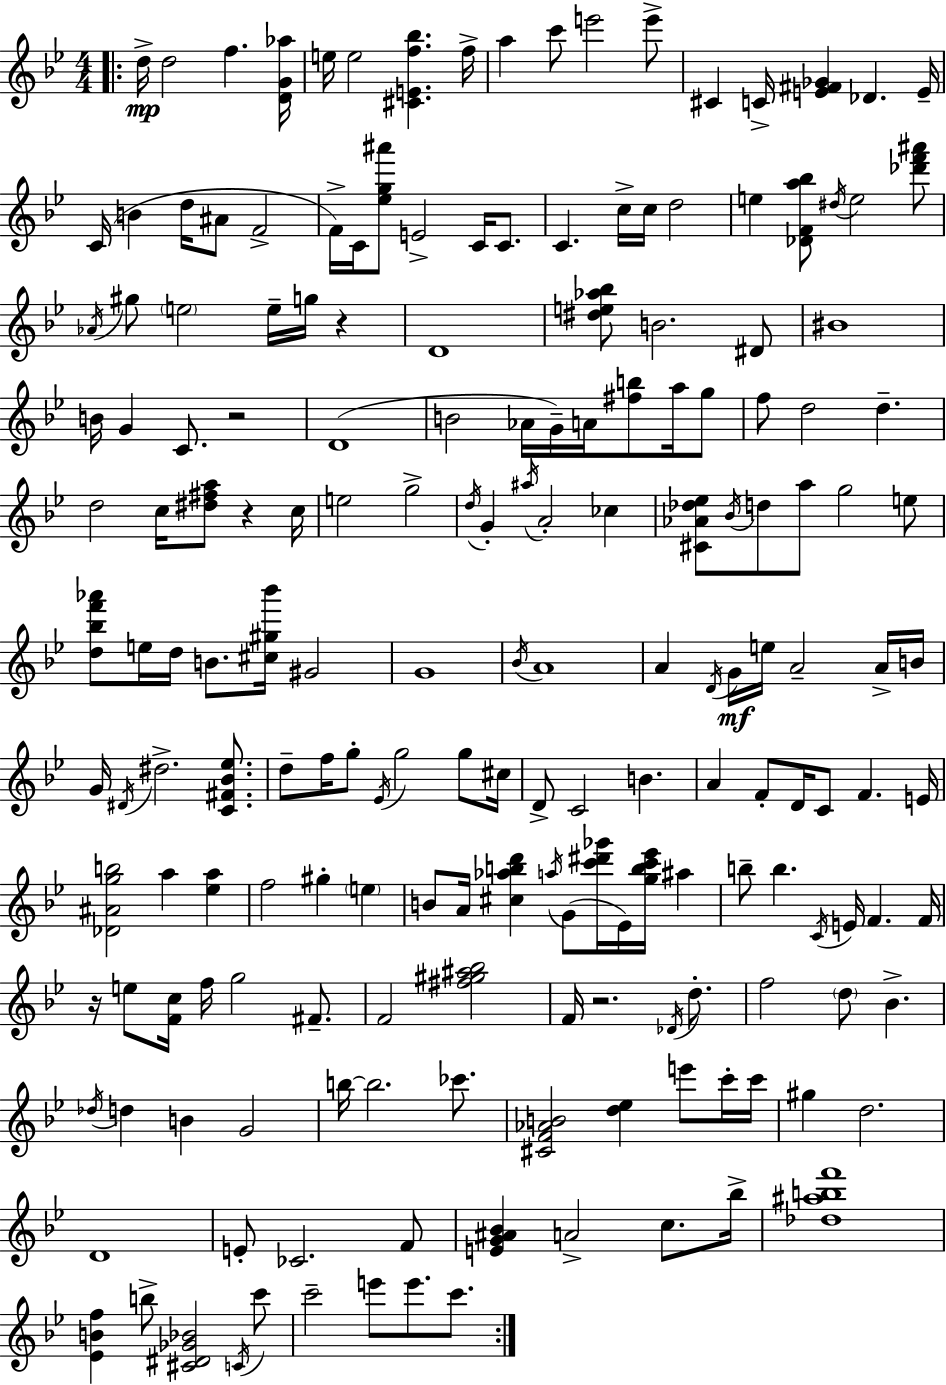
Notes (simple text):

D5/s D5/h F5/q. [D4,G4,Ab5]/s E5/s E5/h [C#4,E4,F5,Bb5]/q. F5/s A5/q C6/e E6/h E6/e C#4/q C4/s [E4,F#4,Gb4]/q Db4/q. E4/s C4/s B4/q D5/s A#4/e F4/h F4/s C4/s [Eb5,G5,A#6]/e E4/h C4/s C4/e. C4/q. C5/s C5/s D5/h E5/q [Db4,F4,A5,Bb5]/e {D#5/s} E5/h [Db6,F6,A#6]/e {Ab4/s} G#5/e E5/h E5/s G5/s R/q D4/w [D#5,E5,Ab5,Bb5]/e B4/h. D#4/e B#4/w B4/s G4/q C4/e. R/h D4/w B4/h Ab4/s G4/s A4/s [F#5,B5]/e A5/s G5/e F5/e D5/h D5/q. D5/h C5/s [D#5,F#5,A5]/e R/q C5/s E5/h G5/h {D5/s} G4/q {A#5/s} A4/h Cb5/q [C#4,Ab4,Db5,Eb5]/e {Bb4/s} D5/e A5/e G5/h E5/e [D5,Bb5,F6,Ab6]/e E5/s D5/s B4/e. [C#5,G#5,Bb6]/s G#4/h G4/w {Bb4/s} A4/w A4/q {D4/s} G4/s E5/s A4/h A4/s B4/s G4/s {D#4/s} D#5/h. [C4,F#4,Bb4,Eb5]/e. D5/e F5/s G5/e {Eb4/s} G5/h G5/e C#5/s D4/e C4/h B4/q. A4/q F4/e D4/s C4/e F4/q. E4/s [Db4,A#4,G5,B5]/h A5/q [Eb5,A5]/q F5/h G#5/q E5/q B4/e A4/s [C#5,Ab5,B5,D6]/q {A5/s} G4/e [C6,D#6,Gb6]/s Eb4/s [G5,B5,C6,Eb6]/s A#5/q B5/e B5/q. {C4/s} E4/s F4/q. F4/s R/s E5/e [F4,C5]/s F5/s G5/h F#4/e. F4/h [F#5,G#5,A#5,Bb5]/h F4/s R/h. {Db4/s} D5/e. F5/h D5/e Bb4/q. {Db5/s} D5/q B4/q G4/h B5/s B5/h. Cb6/e. [C#4,F4,Ab4,B4]/h [D5,Eb5]/q E6/e C6/s C6/s G#5/q D5/h. D4/w E4/e Cb4/h. F4/e [E4,G4,A#4,Bb4]/q A4/h C5/e. Bb5/s [Db5,A#5,B5,F6]/w [Eb4,B4,F5]/q B5/e [C#4,D#4,Gb4,Bb4]/h {C4/s} C6/e C6/h E6/e E6/e. C6/e.